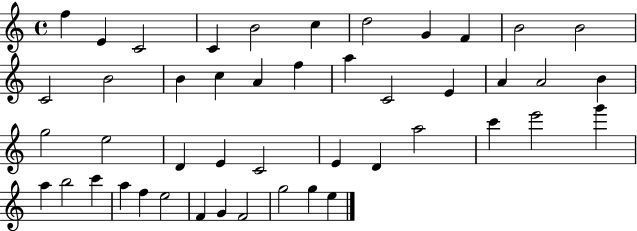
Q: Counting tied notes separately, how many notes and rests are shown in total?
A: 46